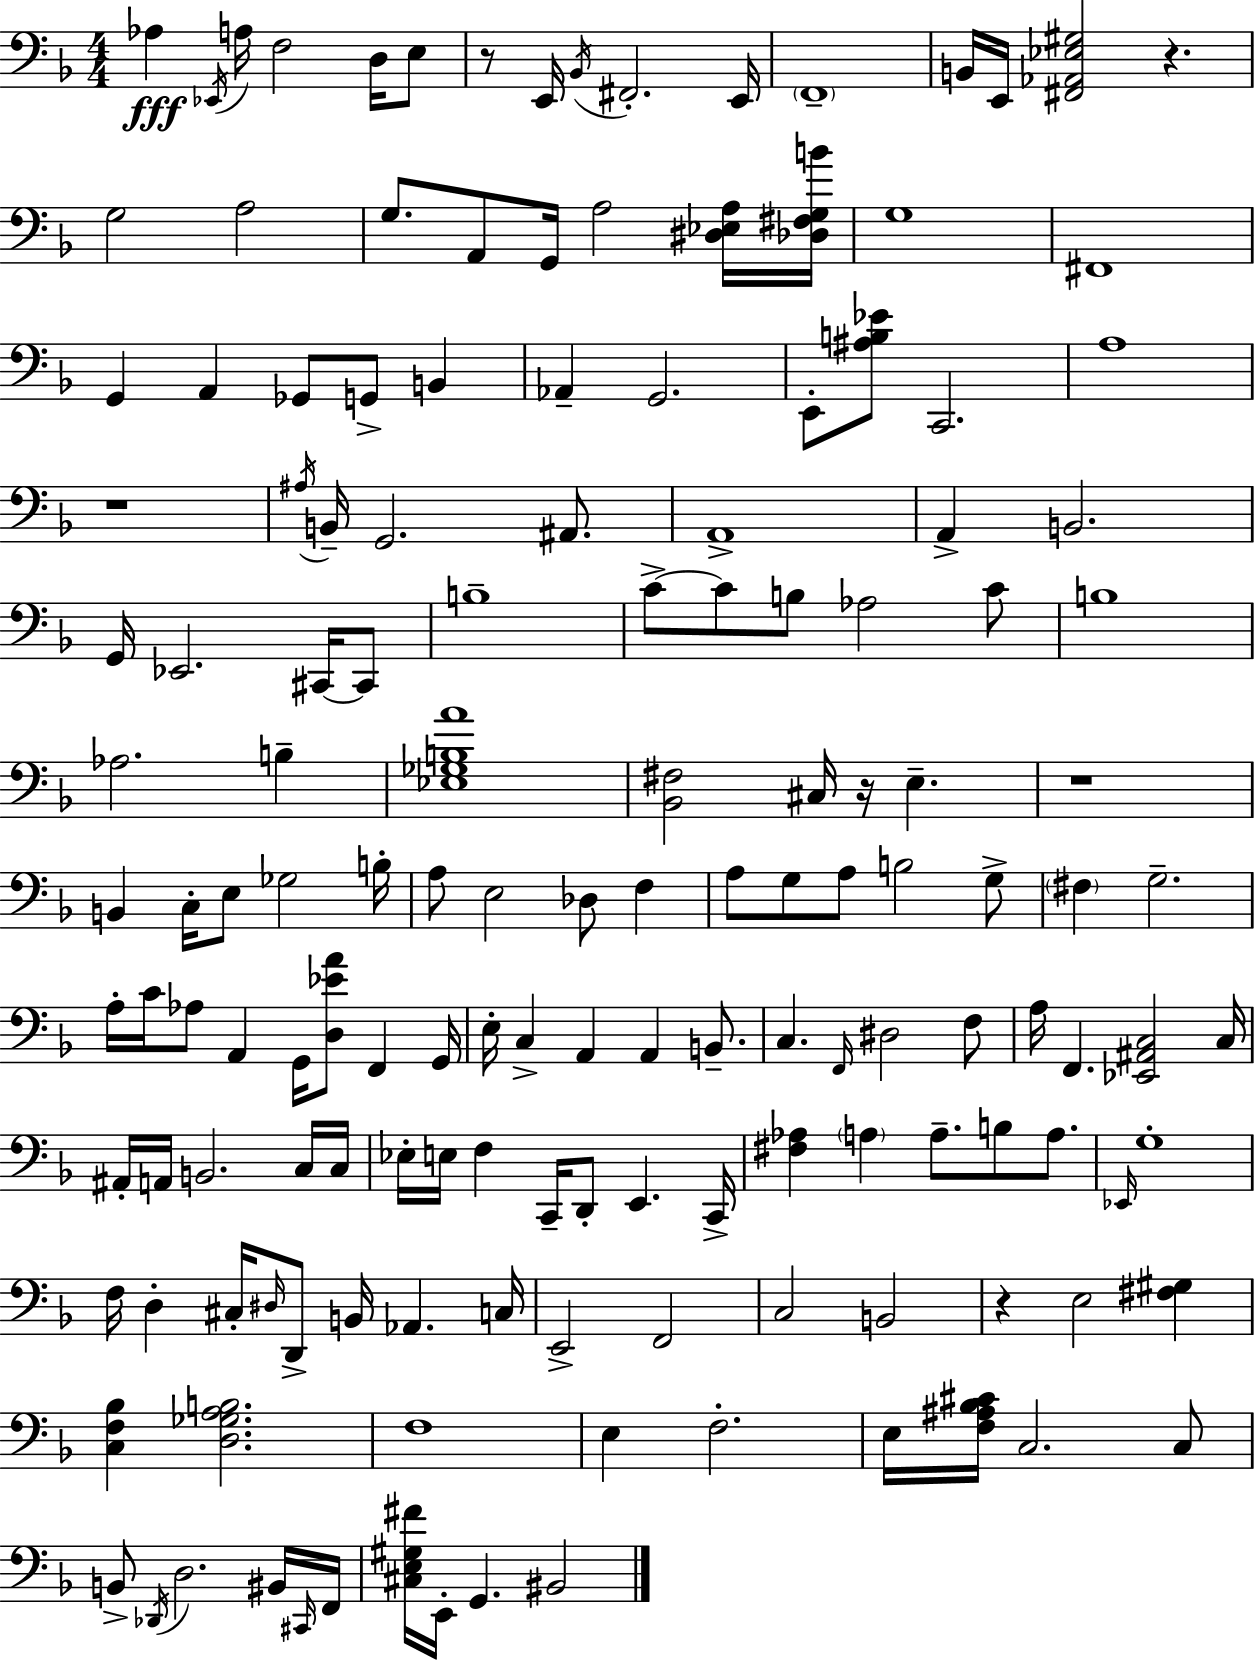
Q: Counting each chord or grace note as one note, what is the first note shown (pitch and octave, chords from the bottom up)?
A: Ab3